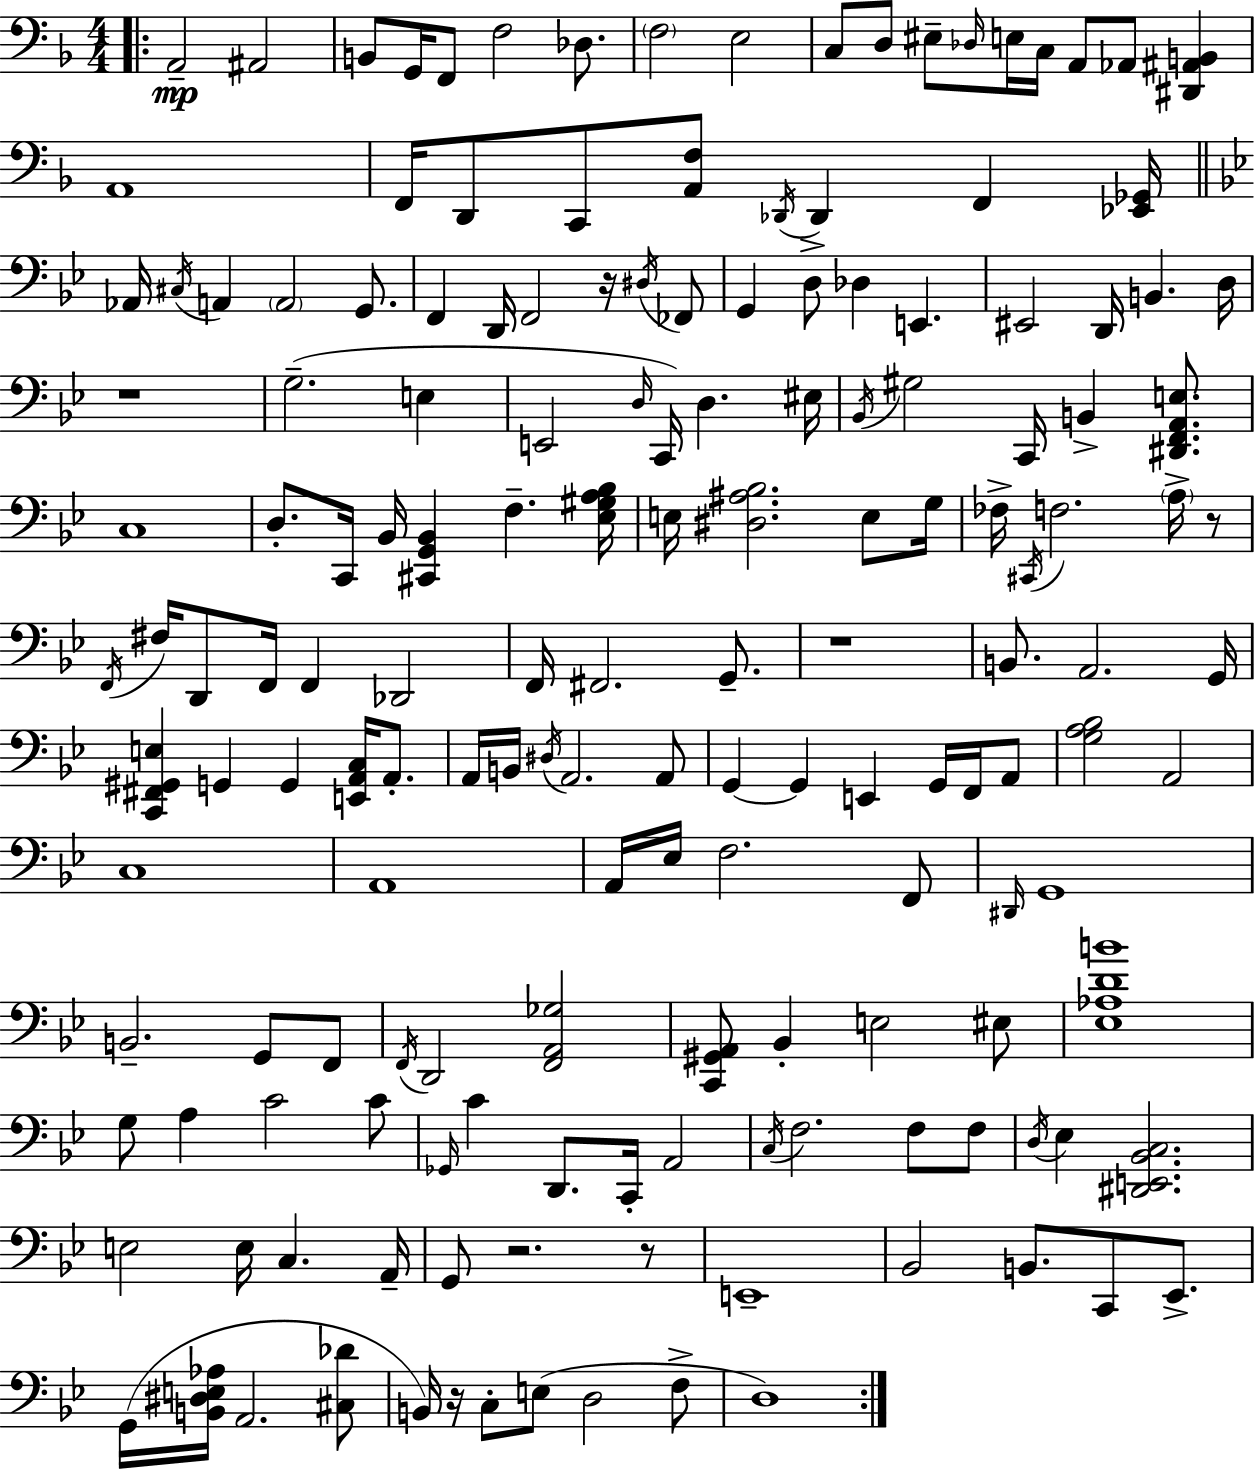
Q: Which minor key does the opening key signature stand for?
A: D minor